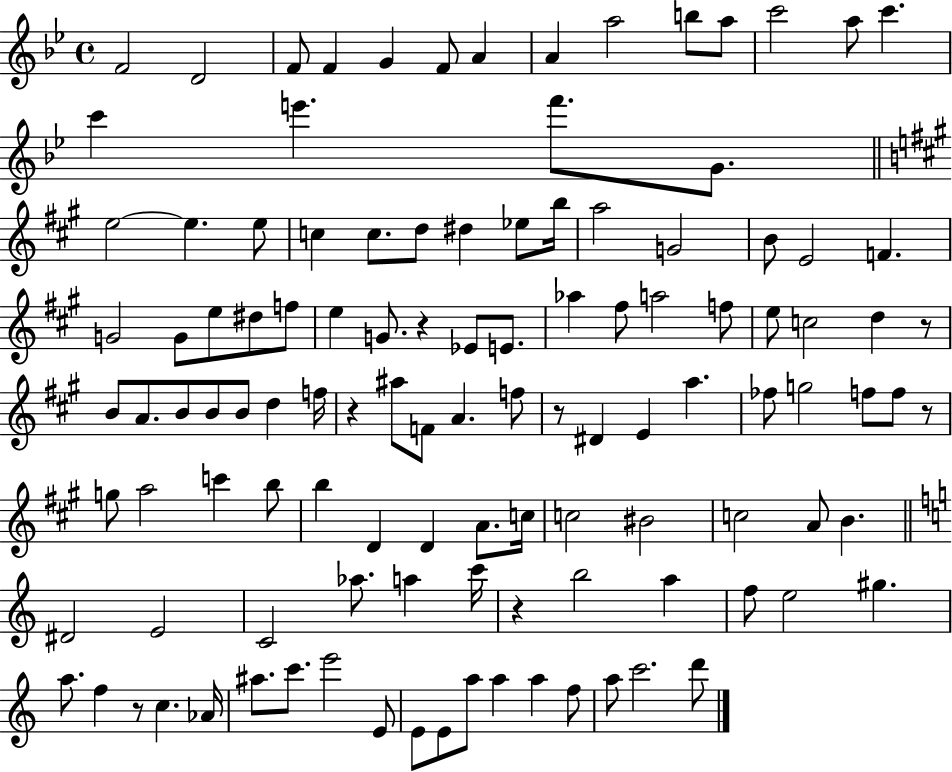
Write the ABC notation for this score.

X:1
T:
M:C
L:1/8
K:Bb
F4 D4 | F F2 G2 F A2 | A2 a4 =b a | c'4 a c'3 |
c'2 =e'3 f'3/2 G3/2 ||
K:A
e4- e3 e | =c2 =c3/2 d ^d2 _e b/2 | a4 =G4 | B E4 =F3 |
=G4 =G e ^d =f | e2 =G3/2 z2 _E =E3/2 | _a2 f =a4 =f | e =c4 d2 z |
B A3/2 B B B d2 =f/2 | z2 ^a =F =A3 =f | z ^D2 E2 a3 | _f =g4 =f =f z |
=g a4 =c'2 b | b2 D2 D2 A3/2 =c/2 | =c4 ^B4 | =c4 A B3 ||
K:Am
^D4 E4 | C4 _a3/2 =a2 c'/2 | z2 b4 a2 | f e4 ^g3 |
a3/2 f2 z c3 _A/2 | ^a3/2 c'3/2 e'4 E | E E a a2 a2 f | a c'6 d' |]